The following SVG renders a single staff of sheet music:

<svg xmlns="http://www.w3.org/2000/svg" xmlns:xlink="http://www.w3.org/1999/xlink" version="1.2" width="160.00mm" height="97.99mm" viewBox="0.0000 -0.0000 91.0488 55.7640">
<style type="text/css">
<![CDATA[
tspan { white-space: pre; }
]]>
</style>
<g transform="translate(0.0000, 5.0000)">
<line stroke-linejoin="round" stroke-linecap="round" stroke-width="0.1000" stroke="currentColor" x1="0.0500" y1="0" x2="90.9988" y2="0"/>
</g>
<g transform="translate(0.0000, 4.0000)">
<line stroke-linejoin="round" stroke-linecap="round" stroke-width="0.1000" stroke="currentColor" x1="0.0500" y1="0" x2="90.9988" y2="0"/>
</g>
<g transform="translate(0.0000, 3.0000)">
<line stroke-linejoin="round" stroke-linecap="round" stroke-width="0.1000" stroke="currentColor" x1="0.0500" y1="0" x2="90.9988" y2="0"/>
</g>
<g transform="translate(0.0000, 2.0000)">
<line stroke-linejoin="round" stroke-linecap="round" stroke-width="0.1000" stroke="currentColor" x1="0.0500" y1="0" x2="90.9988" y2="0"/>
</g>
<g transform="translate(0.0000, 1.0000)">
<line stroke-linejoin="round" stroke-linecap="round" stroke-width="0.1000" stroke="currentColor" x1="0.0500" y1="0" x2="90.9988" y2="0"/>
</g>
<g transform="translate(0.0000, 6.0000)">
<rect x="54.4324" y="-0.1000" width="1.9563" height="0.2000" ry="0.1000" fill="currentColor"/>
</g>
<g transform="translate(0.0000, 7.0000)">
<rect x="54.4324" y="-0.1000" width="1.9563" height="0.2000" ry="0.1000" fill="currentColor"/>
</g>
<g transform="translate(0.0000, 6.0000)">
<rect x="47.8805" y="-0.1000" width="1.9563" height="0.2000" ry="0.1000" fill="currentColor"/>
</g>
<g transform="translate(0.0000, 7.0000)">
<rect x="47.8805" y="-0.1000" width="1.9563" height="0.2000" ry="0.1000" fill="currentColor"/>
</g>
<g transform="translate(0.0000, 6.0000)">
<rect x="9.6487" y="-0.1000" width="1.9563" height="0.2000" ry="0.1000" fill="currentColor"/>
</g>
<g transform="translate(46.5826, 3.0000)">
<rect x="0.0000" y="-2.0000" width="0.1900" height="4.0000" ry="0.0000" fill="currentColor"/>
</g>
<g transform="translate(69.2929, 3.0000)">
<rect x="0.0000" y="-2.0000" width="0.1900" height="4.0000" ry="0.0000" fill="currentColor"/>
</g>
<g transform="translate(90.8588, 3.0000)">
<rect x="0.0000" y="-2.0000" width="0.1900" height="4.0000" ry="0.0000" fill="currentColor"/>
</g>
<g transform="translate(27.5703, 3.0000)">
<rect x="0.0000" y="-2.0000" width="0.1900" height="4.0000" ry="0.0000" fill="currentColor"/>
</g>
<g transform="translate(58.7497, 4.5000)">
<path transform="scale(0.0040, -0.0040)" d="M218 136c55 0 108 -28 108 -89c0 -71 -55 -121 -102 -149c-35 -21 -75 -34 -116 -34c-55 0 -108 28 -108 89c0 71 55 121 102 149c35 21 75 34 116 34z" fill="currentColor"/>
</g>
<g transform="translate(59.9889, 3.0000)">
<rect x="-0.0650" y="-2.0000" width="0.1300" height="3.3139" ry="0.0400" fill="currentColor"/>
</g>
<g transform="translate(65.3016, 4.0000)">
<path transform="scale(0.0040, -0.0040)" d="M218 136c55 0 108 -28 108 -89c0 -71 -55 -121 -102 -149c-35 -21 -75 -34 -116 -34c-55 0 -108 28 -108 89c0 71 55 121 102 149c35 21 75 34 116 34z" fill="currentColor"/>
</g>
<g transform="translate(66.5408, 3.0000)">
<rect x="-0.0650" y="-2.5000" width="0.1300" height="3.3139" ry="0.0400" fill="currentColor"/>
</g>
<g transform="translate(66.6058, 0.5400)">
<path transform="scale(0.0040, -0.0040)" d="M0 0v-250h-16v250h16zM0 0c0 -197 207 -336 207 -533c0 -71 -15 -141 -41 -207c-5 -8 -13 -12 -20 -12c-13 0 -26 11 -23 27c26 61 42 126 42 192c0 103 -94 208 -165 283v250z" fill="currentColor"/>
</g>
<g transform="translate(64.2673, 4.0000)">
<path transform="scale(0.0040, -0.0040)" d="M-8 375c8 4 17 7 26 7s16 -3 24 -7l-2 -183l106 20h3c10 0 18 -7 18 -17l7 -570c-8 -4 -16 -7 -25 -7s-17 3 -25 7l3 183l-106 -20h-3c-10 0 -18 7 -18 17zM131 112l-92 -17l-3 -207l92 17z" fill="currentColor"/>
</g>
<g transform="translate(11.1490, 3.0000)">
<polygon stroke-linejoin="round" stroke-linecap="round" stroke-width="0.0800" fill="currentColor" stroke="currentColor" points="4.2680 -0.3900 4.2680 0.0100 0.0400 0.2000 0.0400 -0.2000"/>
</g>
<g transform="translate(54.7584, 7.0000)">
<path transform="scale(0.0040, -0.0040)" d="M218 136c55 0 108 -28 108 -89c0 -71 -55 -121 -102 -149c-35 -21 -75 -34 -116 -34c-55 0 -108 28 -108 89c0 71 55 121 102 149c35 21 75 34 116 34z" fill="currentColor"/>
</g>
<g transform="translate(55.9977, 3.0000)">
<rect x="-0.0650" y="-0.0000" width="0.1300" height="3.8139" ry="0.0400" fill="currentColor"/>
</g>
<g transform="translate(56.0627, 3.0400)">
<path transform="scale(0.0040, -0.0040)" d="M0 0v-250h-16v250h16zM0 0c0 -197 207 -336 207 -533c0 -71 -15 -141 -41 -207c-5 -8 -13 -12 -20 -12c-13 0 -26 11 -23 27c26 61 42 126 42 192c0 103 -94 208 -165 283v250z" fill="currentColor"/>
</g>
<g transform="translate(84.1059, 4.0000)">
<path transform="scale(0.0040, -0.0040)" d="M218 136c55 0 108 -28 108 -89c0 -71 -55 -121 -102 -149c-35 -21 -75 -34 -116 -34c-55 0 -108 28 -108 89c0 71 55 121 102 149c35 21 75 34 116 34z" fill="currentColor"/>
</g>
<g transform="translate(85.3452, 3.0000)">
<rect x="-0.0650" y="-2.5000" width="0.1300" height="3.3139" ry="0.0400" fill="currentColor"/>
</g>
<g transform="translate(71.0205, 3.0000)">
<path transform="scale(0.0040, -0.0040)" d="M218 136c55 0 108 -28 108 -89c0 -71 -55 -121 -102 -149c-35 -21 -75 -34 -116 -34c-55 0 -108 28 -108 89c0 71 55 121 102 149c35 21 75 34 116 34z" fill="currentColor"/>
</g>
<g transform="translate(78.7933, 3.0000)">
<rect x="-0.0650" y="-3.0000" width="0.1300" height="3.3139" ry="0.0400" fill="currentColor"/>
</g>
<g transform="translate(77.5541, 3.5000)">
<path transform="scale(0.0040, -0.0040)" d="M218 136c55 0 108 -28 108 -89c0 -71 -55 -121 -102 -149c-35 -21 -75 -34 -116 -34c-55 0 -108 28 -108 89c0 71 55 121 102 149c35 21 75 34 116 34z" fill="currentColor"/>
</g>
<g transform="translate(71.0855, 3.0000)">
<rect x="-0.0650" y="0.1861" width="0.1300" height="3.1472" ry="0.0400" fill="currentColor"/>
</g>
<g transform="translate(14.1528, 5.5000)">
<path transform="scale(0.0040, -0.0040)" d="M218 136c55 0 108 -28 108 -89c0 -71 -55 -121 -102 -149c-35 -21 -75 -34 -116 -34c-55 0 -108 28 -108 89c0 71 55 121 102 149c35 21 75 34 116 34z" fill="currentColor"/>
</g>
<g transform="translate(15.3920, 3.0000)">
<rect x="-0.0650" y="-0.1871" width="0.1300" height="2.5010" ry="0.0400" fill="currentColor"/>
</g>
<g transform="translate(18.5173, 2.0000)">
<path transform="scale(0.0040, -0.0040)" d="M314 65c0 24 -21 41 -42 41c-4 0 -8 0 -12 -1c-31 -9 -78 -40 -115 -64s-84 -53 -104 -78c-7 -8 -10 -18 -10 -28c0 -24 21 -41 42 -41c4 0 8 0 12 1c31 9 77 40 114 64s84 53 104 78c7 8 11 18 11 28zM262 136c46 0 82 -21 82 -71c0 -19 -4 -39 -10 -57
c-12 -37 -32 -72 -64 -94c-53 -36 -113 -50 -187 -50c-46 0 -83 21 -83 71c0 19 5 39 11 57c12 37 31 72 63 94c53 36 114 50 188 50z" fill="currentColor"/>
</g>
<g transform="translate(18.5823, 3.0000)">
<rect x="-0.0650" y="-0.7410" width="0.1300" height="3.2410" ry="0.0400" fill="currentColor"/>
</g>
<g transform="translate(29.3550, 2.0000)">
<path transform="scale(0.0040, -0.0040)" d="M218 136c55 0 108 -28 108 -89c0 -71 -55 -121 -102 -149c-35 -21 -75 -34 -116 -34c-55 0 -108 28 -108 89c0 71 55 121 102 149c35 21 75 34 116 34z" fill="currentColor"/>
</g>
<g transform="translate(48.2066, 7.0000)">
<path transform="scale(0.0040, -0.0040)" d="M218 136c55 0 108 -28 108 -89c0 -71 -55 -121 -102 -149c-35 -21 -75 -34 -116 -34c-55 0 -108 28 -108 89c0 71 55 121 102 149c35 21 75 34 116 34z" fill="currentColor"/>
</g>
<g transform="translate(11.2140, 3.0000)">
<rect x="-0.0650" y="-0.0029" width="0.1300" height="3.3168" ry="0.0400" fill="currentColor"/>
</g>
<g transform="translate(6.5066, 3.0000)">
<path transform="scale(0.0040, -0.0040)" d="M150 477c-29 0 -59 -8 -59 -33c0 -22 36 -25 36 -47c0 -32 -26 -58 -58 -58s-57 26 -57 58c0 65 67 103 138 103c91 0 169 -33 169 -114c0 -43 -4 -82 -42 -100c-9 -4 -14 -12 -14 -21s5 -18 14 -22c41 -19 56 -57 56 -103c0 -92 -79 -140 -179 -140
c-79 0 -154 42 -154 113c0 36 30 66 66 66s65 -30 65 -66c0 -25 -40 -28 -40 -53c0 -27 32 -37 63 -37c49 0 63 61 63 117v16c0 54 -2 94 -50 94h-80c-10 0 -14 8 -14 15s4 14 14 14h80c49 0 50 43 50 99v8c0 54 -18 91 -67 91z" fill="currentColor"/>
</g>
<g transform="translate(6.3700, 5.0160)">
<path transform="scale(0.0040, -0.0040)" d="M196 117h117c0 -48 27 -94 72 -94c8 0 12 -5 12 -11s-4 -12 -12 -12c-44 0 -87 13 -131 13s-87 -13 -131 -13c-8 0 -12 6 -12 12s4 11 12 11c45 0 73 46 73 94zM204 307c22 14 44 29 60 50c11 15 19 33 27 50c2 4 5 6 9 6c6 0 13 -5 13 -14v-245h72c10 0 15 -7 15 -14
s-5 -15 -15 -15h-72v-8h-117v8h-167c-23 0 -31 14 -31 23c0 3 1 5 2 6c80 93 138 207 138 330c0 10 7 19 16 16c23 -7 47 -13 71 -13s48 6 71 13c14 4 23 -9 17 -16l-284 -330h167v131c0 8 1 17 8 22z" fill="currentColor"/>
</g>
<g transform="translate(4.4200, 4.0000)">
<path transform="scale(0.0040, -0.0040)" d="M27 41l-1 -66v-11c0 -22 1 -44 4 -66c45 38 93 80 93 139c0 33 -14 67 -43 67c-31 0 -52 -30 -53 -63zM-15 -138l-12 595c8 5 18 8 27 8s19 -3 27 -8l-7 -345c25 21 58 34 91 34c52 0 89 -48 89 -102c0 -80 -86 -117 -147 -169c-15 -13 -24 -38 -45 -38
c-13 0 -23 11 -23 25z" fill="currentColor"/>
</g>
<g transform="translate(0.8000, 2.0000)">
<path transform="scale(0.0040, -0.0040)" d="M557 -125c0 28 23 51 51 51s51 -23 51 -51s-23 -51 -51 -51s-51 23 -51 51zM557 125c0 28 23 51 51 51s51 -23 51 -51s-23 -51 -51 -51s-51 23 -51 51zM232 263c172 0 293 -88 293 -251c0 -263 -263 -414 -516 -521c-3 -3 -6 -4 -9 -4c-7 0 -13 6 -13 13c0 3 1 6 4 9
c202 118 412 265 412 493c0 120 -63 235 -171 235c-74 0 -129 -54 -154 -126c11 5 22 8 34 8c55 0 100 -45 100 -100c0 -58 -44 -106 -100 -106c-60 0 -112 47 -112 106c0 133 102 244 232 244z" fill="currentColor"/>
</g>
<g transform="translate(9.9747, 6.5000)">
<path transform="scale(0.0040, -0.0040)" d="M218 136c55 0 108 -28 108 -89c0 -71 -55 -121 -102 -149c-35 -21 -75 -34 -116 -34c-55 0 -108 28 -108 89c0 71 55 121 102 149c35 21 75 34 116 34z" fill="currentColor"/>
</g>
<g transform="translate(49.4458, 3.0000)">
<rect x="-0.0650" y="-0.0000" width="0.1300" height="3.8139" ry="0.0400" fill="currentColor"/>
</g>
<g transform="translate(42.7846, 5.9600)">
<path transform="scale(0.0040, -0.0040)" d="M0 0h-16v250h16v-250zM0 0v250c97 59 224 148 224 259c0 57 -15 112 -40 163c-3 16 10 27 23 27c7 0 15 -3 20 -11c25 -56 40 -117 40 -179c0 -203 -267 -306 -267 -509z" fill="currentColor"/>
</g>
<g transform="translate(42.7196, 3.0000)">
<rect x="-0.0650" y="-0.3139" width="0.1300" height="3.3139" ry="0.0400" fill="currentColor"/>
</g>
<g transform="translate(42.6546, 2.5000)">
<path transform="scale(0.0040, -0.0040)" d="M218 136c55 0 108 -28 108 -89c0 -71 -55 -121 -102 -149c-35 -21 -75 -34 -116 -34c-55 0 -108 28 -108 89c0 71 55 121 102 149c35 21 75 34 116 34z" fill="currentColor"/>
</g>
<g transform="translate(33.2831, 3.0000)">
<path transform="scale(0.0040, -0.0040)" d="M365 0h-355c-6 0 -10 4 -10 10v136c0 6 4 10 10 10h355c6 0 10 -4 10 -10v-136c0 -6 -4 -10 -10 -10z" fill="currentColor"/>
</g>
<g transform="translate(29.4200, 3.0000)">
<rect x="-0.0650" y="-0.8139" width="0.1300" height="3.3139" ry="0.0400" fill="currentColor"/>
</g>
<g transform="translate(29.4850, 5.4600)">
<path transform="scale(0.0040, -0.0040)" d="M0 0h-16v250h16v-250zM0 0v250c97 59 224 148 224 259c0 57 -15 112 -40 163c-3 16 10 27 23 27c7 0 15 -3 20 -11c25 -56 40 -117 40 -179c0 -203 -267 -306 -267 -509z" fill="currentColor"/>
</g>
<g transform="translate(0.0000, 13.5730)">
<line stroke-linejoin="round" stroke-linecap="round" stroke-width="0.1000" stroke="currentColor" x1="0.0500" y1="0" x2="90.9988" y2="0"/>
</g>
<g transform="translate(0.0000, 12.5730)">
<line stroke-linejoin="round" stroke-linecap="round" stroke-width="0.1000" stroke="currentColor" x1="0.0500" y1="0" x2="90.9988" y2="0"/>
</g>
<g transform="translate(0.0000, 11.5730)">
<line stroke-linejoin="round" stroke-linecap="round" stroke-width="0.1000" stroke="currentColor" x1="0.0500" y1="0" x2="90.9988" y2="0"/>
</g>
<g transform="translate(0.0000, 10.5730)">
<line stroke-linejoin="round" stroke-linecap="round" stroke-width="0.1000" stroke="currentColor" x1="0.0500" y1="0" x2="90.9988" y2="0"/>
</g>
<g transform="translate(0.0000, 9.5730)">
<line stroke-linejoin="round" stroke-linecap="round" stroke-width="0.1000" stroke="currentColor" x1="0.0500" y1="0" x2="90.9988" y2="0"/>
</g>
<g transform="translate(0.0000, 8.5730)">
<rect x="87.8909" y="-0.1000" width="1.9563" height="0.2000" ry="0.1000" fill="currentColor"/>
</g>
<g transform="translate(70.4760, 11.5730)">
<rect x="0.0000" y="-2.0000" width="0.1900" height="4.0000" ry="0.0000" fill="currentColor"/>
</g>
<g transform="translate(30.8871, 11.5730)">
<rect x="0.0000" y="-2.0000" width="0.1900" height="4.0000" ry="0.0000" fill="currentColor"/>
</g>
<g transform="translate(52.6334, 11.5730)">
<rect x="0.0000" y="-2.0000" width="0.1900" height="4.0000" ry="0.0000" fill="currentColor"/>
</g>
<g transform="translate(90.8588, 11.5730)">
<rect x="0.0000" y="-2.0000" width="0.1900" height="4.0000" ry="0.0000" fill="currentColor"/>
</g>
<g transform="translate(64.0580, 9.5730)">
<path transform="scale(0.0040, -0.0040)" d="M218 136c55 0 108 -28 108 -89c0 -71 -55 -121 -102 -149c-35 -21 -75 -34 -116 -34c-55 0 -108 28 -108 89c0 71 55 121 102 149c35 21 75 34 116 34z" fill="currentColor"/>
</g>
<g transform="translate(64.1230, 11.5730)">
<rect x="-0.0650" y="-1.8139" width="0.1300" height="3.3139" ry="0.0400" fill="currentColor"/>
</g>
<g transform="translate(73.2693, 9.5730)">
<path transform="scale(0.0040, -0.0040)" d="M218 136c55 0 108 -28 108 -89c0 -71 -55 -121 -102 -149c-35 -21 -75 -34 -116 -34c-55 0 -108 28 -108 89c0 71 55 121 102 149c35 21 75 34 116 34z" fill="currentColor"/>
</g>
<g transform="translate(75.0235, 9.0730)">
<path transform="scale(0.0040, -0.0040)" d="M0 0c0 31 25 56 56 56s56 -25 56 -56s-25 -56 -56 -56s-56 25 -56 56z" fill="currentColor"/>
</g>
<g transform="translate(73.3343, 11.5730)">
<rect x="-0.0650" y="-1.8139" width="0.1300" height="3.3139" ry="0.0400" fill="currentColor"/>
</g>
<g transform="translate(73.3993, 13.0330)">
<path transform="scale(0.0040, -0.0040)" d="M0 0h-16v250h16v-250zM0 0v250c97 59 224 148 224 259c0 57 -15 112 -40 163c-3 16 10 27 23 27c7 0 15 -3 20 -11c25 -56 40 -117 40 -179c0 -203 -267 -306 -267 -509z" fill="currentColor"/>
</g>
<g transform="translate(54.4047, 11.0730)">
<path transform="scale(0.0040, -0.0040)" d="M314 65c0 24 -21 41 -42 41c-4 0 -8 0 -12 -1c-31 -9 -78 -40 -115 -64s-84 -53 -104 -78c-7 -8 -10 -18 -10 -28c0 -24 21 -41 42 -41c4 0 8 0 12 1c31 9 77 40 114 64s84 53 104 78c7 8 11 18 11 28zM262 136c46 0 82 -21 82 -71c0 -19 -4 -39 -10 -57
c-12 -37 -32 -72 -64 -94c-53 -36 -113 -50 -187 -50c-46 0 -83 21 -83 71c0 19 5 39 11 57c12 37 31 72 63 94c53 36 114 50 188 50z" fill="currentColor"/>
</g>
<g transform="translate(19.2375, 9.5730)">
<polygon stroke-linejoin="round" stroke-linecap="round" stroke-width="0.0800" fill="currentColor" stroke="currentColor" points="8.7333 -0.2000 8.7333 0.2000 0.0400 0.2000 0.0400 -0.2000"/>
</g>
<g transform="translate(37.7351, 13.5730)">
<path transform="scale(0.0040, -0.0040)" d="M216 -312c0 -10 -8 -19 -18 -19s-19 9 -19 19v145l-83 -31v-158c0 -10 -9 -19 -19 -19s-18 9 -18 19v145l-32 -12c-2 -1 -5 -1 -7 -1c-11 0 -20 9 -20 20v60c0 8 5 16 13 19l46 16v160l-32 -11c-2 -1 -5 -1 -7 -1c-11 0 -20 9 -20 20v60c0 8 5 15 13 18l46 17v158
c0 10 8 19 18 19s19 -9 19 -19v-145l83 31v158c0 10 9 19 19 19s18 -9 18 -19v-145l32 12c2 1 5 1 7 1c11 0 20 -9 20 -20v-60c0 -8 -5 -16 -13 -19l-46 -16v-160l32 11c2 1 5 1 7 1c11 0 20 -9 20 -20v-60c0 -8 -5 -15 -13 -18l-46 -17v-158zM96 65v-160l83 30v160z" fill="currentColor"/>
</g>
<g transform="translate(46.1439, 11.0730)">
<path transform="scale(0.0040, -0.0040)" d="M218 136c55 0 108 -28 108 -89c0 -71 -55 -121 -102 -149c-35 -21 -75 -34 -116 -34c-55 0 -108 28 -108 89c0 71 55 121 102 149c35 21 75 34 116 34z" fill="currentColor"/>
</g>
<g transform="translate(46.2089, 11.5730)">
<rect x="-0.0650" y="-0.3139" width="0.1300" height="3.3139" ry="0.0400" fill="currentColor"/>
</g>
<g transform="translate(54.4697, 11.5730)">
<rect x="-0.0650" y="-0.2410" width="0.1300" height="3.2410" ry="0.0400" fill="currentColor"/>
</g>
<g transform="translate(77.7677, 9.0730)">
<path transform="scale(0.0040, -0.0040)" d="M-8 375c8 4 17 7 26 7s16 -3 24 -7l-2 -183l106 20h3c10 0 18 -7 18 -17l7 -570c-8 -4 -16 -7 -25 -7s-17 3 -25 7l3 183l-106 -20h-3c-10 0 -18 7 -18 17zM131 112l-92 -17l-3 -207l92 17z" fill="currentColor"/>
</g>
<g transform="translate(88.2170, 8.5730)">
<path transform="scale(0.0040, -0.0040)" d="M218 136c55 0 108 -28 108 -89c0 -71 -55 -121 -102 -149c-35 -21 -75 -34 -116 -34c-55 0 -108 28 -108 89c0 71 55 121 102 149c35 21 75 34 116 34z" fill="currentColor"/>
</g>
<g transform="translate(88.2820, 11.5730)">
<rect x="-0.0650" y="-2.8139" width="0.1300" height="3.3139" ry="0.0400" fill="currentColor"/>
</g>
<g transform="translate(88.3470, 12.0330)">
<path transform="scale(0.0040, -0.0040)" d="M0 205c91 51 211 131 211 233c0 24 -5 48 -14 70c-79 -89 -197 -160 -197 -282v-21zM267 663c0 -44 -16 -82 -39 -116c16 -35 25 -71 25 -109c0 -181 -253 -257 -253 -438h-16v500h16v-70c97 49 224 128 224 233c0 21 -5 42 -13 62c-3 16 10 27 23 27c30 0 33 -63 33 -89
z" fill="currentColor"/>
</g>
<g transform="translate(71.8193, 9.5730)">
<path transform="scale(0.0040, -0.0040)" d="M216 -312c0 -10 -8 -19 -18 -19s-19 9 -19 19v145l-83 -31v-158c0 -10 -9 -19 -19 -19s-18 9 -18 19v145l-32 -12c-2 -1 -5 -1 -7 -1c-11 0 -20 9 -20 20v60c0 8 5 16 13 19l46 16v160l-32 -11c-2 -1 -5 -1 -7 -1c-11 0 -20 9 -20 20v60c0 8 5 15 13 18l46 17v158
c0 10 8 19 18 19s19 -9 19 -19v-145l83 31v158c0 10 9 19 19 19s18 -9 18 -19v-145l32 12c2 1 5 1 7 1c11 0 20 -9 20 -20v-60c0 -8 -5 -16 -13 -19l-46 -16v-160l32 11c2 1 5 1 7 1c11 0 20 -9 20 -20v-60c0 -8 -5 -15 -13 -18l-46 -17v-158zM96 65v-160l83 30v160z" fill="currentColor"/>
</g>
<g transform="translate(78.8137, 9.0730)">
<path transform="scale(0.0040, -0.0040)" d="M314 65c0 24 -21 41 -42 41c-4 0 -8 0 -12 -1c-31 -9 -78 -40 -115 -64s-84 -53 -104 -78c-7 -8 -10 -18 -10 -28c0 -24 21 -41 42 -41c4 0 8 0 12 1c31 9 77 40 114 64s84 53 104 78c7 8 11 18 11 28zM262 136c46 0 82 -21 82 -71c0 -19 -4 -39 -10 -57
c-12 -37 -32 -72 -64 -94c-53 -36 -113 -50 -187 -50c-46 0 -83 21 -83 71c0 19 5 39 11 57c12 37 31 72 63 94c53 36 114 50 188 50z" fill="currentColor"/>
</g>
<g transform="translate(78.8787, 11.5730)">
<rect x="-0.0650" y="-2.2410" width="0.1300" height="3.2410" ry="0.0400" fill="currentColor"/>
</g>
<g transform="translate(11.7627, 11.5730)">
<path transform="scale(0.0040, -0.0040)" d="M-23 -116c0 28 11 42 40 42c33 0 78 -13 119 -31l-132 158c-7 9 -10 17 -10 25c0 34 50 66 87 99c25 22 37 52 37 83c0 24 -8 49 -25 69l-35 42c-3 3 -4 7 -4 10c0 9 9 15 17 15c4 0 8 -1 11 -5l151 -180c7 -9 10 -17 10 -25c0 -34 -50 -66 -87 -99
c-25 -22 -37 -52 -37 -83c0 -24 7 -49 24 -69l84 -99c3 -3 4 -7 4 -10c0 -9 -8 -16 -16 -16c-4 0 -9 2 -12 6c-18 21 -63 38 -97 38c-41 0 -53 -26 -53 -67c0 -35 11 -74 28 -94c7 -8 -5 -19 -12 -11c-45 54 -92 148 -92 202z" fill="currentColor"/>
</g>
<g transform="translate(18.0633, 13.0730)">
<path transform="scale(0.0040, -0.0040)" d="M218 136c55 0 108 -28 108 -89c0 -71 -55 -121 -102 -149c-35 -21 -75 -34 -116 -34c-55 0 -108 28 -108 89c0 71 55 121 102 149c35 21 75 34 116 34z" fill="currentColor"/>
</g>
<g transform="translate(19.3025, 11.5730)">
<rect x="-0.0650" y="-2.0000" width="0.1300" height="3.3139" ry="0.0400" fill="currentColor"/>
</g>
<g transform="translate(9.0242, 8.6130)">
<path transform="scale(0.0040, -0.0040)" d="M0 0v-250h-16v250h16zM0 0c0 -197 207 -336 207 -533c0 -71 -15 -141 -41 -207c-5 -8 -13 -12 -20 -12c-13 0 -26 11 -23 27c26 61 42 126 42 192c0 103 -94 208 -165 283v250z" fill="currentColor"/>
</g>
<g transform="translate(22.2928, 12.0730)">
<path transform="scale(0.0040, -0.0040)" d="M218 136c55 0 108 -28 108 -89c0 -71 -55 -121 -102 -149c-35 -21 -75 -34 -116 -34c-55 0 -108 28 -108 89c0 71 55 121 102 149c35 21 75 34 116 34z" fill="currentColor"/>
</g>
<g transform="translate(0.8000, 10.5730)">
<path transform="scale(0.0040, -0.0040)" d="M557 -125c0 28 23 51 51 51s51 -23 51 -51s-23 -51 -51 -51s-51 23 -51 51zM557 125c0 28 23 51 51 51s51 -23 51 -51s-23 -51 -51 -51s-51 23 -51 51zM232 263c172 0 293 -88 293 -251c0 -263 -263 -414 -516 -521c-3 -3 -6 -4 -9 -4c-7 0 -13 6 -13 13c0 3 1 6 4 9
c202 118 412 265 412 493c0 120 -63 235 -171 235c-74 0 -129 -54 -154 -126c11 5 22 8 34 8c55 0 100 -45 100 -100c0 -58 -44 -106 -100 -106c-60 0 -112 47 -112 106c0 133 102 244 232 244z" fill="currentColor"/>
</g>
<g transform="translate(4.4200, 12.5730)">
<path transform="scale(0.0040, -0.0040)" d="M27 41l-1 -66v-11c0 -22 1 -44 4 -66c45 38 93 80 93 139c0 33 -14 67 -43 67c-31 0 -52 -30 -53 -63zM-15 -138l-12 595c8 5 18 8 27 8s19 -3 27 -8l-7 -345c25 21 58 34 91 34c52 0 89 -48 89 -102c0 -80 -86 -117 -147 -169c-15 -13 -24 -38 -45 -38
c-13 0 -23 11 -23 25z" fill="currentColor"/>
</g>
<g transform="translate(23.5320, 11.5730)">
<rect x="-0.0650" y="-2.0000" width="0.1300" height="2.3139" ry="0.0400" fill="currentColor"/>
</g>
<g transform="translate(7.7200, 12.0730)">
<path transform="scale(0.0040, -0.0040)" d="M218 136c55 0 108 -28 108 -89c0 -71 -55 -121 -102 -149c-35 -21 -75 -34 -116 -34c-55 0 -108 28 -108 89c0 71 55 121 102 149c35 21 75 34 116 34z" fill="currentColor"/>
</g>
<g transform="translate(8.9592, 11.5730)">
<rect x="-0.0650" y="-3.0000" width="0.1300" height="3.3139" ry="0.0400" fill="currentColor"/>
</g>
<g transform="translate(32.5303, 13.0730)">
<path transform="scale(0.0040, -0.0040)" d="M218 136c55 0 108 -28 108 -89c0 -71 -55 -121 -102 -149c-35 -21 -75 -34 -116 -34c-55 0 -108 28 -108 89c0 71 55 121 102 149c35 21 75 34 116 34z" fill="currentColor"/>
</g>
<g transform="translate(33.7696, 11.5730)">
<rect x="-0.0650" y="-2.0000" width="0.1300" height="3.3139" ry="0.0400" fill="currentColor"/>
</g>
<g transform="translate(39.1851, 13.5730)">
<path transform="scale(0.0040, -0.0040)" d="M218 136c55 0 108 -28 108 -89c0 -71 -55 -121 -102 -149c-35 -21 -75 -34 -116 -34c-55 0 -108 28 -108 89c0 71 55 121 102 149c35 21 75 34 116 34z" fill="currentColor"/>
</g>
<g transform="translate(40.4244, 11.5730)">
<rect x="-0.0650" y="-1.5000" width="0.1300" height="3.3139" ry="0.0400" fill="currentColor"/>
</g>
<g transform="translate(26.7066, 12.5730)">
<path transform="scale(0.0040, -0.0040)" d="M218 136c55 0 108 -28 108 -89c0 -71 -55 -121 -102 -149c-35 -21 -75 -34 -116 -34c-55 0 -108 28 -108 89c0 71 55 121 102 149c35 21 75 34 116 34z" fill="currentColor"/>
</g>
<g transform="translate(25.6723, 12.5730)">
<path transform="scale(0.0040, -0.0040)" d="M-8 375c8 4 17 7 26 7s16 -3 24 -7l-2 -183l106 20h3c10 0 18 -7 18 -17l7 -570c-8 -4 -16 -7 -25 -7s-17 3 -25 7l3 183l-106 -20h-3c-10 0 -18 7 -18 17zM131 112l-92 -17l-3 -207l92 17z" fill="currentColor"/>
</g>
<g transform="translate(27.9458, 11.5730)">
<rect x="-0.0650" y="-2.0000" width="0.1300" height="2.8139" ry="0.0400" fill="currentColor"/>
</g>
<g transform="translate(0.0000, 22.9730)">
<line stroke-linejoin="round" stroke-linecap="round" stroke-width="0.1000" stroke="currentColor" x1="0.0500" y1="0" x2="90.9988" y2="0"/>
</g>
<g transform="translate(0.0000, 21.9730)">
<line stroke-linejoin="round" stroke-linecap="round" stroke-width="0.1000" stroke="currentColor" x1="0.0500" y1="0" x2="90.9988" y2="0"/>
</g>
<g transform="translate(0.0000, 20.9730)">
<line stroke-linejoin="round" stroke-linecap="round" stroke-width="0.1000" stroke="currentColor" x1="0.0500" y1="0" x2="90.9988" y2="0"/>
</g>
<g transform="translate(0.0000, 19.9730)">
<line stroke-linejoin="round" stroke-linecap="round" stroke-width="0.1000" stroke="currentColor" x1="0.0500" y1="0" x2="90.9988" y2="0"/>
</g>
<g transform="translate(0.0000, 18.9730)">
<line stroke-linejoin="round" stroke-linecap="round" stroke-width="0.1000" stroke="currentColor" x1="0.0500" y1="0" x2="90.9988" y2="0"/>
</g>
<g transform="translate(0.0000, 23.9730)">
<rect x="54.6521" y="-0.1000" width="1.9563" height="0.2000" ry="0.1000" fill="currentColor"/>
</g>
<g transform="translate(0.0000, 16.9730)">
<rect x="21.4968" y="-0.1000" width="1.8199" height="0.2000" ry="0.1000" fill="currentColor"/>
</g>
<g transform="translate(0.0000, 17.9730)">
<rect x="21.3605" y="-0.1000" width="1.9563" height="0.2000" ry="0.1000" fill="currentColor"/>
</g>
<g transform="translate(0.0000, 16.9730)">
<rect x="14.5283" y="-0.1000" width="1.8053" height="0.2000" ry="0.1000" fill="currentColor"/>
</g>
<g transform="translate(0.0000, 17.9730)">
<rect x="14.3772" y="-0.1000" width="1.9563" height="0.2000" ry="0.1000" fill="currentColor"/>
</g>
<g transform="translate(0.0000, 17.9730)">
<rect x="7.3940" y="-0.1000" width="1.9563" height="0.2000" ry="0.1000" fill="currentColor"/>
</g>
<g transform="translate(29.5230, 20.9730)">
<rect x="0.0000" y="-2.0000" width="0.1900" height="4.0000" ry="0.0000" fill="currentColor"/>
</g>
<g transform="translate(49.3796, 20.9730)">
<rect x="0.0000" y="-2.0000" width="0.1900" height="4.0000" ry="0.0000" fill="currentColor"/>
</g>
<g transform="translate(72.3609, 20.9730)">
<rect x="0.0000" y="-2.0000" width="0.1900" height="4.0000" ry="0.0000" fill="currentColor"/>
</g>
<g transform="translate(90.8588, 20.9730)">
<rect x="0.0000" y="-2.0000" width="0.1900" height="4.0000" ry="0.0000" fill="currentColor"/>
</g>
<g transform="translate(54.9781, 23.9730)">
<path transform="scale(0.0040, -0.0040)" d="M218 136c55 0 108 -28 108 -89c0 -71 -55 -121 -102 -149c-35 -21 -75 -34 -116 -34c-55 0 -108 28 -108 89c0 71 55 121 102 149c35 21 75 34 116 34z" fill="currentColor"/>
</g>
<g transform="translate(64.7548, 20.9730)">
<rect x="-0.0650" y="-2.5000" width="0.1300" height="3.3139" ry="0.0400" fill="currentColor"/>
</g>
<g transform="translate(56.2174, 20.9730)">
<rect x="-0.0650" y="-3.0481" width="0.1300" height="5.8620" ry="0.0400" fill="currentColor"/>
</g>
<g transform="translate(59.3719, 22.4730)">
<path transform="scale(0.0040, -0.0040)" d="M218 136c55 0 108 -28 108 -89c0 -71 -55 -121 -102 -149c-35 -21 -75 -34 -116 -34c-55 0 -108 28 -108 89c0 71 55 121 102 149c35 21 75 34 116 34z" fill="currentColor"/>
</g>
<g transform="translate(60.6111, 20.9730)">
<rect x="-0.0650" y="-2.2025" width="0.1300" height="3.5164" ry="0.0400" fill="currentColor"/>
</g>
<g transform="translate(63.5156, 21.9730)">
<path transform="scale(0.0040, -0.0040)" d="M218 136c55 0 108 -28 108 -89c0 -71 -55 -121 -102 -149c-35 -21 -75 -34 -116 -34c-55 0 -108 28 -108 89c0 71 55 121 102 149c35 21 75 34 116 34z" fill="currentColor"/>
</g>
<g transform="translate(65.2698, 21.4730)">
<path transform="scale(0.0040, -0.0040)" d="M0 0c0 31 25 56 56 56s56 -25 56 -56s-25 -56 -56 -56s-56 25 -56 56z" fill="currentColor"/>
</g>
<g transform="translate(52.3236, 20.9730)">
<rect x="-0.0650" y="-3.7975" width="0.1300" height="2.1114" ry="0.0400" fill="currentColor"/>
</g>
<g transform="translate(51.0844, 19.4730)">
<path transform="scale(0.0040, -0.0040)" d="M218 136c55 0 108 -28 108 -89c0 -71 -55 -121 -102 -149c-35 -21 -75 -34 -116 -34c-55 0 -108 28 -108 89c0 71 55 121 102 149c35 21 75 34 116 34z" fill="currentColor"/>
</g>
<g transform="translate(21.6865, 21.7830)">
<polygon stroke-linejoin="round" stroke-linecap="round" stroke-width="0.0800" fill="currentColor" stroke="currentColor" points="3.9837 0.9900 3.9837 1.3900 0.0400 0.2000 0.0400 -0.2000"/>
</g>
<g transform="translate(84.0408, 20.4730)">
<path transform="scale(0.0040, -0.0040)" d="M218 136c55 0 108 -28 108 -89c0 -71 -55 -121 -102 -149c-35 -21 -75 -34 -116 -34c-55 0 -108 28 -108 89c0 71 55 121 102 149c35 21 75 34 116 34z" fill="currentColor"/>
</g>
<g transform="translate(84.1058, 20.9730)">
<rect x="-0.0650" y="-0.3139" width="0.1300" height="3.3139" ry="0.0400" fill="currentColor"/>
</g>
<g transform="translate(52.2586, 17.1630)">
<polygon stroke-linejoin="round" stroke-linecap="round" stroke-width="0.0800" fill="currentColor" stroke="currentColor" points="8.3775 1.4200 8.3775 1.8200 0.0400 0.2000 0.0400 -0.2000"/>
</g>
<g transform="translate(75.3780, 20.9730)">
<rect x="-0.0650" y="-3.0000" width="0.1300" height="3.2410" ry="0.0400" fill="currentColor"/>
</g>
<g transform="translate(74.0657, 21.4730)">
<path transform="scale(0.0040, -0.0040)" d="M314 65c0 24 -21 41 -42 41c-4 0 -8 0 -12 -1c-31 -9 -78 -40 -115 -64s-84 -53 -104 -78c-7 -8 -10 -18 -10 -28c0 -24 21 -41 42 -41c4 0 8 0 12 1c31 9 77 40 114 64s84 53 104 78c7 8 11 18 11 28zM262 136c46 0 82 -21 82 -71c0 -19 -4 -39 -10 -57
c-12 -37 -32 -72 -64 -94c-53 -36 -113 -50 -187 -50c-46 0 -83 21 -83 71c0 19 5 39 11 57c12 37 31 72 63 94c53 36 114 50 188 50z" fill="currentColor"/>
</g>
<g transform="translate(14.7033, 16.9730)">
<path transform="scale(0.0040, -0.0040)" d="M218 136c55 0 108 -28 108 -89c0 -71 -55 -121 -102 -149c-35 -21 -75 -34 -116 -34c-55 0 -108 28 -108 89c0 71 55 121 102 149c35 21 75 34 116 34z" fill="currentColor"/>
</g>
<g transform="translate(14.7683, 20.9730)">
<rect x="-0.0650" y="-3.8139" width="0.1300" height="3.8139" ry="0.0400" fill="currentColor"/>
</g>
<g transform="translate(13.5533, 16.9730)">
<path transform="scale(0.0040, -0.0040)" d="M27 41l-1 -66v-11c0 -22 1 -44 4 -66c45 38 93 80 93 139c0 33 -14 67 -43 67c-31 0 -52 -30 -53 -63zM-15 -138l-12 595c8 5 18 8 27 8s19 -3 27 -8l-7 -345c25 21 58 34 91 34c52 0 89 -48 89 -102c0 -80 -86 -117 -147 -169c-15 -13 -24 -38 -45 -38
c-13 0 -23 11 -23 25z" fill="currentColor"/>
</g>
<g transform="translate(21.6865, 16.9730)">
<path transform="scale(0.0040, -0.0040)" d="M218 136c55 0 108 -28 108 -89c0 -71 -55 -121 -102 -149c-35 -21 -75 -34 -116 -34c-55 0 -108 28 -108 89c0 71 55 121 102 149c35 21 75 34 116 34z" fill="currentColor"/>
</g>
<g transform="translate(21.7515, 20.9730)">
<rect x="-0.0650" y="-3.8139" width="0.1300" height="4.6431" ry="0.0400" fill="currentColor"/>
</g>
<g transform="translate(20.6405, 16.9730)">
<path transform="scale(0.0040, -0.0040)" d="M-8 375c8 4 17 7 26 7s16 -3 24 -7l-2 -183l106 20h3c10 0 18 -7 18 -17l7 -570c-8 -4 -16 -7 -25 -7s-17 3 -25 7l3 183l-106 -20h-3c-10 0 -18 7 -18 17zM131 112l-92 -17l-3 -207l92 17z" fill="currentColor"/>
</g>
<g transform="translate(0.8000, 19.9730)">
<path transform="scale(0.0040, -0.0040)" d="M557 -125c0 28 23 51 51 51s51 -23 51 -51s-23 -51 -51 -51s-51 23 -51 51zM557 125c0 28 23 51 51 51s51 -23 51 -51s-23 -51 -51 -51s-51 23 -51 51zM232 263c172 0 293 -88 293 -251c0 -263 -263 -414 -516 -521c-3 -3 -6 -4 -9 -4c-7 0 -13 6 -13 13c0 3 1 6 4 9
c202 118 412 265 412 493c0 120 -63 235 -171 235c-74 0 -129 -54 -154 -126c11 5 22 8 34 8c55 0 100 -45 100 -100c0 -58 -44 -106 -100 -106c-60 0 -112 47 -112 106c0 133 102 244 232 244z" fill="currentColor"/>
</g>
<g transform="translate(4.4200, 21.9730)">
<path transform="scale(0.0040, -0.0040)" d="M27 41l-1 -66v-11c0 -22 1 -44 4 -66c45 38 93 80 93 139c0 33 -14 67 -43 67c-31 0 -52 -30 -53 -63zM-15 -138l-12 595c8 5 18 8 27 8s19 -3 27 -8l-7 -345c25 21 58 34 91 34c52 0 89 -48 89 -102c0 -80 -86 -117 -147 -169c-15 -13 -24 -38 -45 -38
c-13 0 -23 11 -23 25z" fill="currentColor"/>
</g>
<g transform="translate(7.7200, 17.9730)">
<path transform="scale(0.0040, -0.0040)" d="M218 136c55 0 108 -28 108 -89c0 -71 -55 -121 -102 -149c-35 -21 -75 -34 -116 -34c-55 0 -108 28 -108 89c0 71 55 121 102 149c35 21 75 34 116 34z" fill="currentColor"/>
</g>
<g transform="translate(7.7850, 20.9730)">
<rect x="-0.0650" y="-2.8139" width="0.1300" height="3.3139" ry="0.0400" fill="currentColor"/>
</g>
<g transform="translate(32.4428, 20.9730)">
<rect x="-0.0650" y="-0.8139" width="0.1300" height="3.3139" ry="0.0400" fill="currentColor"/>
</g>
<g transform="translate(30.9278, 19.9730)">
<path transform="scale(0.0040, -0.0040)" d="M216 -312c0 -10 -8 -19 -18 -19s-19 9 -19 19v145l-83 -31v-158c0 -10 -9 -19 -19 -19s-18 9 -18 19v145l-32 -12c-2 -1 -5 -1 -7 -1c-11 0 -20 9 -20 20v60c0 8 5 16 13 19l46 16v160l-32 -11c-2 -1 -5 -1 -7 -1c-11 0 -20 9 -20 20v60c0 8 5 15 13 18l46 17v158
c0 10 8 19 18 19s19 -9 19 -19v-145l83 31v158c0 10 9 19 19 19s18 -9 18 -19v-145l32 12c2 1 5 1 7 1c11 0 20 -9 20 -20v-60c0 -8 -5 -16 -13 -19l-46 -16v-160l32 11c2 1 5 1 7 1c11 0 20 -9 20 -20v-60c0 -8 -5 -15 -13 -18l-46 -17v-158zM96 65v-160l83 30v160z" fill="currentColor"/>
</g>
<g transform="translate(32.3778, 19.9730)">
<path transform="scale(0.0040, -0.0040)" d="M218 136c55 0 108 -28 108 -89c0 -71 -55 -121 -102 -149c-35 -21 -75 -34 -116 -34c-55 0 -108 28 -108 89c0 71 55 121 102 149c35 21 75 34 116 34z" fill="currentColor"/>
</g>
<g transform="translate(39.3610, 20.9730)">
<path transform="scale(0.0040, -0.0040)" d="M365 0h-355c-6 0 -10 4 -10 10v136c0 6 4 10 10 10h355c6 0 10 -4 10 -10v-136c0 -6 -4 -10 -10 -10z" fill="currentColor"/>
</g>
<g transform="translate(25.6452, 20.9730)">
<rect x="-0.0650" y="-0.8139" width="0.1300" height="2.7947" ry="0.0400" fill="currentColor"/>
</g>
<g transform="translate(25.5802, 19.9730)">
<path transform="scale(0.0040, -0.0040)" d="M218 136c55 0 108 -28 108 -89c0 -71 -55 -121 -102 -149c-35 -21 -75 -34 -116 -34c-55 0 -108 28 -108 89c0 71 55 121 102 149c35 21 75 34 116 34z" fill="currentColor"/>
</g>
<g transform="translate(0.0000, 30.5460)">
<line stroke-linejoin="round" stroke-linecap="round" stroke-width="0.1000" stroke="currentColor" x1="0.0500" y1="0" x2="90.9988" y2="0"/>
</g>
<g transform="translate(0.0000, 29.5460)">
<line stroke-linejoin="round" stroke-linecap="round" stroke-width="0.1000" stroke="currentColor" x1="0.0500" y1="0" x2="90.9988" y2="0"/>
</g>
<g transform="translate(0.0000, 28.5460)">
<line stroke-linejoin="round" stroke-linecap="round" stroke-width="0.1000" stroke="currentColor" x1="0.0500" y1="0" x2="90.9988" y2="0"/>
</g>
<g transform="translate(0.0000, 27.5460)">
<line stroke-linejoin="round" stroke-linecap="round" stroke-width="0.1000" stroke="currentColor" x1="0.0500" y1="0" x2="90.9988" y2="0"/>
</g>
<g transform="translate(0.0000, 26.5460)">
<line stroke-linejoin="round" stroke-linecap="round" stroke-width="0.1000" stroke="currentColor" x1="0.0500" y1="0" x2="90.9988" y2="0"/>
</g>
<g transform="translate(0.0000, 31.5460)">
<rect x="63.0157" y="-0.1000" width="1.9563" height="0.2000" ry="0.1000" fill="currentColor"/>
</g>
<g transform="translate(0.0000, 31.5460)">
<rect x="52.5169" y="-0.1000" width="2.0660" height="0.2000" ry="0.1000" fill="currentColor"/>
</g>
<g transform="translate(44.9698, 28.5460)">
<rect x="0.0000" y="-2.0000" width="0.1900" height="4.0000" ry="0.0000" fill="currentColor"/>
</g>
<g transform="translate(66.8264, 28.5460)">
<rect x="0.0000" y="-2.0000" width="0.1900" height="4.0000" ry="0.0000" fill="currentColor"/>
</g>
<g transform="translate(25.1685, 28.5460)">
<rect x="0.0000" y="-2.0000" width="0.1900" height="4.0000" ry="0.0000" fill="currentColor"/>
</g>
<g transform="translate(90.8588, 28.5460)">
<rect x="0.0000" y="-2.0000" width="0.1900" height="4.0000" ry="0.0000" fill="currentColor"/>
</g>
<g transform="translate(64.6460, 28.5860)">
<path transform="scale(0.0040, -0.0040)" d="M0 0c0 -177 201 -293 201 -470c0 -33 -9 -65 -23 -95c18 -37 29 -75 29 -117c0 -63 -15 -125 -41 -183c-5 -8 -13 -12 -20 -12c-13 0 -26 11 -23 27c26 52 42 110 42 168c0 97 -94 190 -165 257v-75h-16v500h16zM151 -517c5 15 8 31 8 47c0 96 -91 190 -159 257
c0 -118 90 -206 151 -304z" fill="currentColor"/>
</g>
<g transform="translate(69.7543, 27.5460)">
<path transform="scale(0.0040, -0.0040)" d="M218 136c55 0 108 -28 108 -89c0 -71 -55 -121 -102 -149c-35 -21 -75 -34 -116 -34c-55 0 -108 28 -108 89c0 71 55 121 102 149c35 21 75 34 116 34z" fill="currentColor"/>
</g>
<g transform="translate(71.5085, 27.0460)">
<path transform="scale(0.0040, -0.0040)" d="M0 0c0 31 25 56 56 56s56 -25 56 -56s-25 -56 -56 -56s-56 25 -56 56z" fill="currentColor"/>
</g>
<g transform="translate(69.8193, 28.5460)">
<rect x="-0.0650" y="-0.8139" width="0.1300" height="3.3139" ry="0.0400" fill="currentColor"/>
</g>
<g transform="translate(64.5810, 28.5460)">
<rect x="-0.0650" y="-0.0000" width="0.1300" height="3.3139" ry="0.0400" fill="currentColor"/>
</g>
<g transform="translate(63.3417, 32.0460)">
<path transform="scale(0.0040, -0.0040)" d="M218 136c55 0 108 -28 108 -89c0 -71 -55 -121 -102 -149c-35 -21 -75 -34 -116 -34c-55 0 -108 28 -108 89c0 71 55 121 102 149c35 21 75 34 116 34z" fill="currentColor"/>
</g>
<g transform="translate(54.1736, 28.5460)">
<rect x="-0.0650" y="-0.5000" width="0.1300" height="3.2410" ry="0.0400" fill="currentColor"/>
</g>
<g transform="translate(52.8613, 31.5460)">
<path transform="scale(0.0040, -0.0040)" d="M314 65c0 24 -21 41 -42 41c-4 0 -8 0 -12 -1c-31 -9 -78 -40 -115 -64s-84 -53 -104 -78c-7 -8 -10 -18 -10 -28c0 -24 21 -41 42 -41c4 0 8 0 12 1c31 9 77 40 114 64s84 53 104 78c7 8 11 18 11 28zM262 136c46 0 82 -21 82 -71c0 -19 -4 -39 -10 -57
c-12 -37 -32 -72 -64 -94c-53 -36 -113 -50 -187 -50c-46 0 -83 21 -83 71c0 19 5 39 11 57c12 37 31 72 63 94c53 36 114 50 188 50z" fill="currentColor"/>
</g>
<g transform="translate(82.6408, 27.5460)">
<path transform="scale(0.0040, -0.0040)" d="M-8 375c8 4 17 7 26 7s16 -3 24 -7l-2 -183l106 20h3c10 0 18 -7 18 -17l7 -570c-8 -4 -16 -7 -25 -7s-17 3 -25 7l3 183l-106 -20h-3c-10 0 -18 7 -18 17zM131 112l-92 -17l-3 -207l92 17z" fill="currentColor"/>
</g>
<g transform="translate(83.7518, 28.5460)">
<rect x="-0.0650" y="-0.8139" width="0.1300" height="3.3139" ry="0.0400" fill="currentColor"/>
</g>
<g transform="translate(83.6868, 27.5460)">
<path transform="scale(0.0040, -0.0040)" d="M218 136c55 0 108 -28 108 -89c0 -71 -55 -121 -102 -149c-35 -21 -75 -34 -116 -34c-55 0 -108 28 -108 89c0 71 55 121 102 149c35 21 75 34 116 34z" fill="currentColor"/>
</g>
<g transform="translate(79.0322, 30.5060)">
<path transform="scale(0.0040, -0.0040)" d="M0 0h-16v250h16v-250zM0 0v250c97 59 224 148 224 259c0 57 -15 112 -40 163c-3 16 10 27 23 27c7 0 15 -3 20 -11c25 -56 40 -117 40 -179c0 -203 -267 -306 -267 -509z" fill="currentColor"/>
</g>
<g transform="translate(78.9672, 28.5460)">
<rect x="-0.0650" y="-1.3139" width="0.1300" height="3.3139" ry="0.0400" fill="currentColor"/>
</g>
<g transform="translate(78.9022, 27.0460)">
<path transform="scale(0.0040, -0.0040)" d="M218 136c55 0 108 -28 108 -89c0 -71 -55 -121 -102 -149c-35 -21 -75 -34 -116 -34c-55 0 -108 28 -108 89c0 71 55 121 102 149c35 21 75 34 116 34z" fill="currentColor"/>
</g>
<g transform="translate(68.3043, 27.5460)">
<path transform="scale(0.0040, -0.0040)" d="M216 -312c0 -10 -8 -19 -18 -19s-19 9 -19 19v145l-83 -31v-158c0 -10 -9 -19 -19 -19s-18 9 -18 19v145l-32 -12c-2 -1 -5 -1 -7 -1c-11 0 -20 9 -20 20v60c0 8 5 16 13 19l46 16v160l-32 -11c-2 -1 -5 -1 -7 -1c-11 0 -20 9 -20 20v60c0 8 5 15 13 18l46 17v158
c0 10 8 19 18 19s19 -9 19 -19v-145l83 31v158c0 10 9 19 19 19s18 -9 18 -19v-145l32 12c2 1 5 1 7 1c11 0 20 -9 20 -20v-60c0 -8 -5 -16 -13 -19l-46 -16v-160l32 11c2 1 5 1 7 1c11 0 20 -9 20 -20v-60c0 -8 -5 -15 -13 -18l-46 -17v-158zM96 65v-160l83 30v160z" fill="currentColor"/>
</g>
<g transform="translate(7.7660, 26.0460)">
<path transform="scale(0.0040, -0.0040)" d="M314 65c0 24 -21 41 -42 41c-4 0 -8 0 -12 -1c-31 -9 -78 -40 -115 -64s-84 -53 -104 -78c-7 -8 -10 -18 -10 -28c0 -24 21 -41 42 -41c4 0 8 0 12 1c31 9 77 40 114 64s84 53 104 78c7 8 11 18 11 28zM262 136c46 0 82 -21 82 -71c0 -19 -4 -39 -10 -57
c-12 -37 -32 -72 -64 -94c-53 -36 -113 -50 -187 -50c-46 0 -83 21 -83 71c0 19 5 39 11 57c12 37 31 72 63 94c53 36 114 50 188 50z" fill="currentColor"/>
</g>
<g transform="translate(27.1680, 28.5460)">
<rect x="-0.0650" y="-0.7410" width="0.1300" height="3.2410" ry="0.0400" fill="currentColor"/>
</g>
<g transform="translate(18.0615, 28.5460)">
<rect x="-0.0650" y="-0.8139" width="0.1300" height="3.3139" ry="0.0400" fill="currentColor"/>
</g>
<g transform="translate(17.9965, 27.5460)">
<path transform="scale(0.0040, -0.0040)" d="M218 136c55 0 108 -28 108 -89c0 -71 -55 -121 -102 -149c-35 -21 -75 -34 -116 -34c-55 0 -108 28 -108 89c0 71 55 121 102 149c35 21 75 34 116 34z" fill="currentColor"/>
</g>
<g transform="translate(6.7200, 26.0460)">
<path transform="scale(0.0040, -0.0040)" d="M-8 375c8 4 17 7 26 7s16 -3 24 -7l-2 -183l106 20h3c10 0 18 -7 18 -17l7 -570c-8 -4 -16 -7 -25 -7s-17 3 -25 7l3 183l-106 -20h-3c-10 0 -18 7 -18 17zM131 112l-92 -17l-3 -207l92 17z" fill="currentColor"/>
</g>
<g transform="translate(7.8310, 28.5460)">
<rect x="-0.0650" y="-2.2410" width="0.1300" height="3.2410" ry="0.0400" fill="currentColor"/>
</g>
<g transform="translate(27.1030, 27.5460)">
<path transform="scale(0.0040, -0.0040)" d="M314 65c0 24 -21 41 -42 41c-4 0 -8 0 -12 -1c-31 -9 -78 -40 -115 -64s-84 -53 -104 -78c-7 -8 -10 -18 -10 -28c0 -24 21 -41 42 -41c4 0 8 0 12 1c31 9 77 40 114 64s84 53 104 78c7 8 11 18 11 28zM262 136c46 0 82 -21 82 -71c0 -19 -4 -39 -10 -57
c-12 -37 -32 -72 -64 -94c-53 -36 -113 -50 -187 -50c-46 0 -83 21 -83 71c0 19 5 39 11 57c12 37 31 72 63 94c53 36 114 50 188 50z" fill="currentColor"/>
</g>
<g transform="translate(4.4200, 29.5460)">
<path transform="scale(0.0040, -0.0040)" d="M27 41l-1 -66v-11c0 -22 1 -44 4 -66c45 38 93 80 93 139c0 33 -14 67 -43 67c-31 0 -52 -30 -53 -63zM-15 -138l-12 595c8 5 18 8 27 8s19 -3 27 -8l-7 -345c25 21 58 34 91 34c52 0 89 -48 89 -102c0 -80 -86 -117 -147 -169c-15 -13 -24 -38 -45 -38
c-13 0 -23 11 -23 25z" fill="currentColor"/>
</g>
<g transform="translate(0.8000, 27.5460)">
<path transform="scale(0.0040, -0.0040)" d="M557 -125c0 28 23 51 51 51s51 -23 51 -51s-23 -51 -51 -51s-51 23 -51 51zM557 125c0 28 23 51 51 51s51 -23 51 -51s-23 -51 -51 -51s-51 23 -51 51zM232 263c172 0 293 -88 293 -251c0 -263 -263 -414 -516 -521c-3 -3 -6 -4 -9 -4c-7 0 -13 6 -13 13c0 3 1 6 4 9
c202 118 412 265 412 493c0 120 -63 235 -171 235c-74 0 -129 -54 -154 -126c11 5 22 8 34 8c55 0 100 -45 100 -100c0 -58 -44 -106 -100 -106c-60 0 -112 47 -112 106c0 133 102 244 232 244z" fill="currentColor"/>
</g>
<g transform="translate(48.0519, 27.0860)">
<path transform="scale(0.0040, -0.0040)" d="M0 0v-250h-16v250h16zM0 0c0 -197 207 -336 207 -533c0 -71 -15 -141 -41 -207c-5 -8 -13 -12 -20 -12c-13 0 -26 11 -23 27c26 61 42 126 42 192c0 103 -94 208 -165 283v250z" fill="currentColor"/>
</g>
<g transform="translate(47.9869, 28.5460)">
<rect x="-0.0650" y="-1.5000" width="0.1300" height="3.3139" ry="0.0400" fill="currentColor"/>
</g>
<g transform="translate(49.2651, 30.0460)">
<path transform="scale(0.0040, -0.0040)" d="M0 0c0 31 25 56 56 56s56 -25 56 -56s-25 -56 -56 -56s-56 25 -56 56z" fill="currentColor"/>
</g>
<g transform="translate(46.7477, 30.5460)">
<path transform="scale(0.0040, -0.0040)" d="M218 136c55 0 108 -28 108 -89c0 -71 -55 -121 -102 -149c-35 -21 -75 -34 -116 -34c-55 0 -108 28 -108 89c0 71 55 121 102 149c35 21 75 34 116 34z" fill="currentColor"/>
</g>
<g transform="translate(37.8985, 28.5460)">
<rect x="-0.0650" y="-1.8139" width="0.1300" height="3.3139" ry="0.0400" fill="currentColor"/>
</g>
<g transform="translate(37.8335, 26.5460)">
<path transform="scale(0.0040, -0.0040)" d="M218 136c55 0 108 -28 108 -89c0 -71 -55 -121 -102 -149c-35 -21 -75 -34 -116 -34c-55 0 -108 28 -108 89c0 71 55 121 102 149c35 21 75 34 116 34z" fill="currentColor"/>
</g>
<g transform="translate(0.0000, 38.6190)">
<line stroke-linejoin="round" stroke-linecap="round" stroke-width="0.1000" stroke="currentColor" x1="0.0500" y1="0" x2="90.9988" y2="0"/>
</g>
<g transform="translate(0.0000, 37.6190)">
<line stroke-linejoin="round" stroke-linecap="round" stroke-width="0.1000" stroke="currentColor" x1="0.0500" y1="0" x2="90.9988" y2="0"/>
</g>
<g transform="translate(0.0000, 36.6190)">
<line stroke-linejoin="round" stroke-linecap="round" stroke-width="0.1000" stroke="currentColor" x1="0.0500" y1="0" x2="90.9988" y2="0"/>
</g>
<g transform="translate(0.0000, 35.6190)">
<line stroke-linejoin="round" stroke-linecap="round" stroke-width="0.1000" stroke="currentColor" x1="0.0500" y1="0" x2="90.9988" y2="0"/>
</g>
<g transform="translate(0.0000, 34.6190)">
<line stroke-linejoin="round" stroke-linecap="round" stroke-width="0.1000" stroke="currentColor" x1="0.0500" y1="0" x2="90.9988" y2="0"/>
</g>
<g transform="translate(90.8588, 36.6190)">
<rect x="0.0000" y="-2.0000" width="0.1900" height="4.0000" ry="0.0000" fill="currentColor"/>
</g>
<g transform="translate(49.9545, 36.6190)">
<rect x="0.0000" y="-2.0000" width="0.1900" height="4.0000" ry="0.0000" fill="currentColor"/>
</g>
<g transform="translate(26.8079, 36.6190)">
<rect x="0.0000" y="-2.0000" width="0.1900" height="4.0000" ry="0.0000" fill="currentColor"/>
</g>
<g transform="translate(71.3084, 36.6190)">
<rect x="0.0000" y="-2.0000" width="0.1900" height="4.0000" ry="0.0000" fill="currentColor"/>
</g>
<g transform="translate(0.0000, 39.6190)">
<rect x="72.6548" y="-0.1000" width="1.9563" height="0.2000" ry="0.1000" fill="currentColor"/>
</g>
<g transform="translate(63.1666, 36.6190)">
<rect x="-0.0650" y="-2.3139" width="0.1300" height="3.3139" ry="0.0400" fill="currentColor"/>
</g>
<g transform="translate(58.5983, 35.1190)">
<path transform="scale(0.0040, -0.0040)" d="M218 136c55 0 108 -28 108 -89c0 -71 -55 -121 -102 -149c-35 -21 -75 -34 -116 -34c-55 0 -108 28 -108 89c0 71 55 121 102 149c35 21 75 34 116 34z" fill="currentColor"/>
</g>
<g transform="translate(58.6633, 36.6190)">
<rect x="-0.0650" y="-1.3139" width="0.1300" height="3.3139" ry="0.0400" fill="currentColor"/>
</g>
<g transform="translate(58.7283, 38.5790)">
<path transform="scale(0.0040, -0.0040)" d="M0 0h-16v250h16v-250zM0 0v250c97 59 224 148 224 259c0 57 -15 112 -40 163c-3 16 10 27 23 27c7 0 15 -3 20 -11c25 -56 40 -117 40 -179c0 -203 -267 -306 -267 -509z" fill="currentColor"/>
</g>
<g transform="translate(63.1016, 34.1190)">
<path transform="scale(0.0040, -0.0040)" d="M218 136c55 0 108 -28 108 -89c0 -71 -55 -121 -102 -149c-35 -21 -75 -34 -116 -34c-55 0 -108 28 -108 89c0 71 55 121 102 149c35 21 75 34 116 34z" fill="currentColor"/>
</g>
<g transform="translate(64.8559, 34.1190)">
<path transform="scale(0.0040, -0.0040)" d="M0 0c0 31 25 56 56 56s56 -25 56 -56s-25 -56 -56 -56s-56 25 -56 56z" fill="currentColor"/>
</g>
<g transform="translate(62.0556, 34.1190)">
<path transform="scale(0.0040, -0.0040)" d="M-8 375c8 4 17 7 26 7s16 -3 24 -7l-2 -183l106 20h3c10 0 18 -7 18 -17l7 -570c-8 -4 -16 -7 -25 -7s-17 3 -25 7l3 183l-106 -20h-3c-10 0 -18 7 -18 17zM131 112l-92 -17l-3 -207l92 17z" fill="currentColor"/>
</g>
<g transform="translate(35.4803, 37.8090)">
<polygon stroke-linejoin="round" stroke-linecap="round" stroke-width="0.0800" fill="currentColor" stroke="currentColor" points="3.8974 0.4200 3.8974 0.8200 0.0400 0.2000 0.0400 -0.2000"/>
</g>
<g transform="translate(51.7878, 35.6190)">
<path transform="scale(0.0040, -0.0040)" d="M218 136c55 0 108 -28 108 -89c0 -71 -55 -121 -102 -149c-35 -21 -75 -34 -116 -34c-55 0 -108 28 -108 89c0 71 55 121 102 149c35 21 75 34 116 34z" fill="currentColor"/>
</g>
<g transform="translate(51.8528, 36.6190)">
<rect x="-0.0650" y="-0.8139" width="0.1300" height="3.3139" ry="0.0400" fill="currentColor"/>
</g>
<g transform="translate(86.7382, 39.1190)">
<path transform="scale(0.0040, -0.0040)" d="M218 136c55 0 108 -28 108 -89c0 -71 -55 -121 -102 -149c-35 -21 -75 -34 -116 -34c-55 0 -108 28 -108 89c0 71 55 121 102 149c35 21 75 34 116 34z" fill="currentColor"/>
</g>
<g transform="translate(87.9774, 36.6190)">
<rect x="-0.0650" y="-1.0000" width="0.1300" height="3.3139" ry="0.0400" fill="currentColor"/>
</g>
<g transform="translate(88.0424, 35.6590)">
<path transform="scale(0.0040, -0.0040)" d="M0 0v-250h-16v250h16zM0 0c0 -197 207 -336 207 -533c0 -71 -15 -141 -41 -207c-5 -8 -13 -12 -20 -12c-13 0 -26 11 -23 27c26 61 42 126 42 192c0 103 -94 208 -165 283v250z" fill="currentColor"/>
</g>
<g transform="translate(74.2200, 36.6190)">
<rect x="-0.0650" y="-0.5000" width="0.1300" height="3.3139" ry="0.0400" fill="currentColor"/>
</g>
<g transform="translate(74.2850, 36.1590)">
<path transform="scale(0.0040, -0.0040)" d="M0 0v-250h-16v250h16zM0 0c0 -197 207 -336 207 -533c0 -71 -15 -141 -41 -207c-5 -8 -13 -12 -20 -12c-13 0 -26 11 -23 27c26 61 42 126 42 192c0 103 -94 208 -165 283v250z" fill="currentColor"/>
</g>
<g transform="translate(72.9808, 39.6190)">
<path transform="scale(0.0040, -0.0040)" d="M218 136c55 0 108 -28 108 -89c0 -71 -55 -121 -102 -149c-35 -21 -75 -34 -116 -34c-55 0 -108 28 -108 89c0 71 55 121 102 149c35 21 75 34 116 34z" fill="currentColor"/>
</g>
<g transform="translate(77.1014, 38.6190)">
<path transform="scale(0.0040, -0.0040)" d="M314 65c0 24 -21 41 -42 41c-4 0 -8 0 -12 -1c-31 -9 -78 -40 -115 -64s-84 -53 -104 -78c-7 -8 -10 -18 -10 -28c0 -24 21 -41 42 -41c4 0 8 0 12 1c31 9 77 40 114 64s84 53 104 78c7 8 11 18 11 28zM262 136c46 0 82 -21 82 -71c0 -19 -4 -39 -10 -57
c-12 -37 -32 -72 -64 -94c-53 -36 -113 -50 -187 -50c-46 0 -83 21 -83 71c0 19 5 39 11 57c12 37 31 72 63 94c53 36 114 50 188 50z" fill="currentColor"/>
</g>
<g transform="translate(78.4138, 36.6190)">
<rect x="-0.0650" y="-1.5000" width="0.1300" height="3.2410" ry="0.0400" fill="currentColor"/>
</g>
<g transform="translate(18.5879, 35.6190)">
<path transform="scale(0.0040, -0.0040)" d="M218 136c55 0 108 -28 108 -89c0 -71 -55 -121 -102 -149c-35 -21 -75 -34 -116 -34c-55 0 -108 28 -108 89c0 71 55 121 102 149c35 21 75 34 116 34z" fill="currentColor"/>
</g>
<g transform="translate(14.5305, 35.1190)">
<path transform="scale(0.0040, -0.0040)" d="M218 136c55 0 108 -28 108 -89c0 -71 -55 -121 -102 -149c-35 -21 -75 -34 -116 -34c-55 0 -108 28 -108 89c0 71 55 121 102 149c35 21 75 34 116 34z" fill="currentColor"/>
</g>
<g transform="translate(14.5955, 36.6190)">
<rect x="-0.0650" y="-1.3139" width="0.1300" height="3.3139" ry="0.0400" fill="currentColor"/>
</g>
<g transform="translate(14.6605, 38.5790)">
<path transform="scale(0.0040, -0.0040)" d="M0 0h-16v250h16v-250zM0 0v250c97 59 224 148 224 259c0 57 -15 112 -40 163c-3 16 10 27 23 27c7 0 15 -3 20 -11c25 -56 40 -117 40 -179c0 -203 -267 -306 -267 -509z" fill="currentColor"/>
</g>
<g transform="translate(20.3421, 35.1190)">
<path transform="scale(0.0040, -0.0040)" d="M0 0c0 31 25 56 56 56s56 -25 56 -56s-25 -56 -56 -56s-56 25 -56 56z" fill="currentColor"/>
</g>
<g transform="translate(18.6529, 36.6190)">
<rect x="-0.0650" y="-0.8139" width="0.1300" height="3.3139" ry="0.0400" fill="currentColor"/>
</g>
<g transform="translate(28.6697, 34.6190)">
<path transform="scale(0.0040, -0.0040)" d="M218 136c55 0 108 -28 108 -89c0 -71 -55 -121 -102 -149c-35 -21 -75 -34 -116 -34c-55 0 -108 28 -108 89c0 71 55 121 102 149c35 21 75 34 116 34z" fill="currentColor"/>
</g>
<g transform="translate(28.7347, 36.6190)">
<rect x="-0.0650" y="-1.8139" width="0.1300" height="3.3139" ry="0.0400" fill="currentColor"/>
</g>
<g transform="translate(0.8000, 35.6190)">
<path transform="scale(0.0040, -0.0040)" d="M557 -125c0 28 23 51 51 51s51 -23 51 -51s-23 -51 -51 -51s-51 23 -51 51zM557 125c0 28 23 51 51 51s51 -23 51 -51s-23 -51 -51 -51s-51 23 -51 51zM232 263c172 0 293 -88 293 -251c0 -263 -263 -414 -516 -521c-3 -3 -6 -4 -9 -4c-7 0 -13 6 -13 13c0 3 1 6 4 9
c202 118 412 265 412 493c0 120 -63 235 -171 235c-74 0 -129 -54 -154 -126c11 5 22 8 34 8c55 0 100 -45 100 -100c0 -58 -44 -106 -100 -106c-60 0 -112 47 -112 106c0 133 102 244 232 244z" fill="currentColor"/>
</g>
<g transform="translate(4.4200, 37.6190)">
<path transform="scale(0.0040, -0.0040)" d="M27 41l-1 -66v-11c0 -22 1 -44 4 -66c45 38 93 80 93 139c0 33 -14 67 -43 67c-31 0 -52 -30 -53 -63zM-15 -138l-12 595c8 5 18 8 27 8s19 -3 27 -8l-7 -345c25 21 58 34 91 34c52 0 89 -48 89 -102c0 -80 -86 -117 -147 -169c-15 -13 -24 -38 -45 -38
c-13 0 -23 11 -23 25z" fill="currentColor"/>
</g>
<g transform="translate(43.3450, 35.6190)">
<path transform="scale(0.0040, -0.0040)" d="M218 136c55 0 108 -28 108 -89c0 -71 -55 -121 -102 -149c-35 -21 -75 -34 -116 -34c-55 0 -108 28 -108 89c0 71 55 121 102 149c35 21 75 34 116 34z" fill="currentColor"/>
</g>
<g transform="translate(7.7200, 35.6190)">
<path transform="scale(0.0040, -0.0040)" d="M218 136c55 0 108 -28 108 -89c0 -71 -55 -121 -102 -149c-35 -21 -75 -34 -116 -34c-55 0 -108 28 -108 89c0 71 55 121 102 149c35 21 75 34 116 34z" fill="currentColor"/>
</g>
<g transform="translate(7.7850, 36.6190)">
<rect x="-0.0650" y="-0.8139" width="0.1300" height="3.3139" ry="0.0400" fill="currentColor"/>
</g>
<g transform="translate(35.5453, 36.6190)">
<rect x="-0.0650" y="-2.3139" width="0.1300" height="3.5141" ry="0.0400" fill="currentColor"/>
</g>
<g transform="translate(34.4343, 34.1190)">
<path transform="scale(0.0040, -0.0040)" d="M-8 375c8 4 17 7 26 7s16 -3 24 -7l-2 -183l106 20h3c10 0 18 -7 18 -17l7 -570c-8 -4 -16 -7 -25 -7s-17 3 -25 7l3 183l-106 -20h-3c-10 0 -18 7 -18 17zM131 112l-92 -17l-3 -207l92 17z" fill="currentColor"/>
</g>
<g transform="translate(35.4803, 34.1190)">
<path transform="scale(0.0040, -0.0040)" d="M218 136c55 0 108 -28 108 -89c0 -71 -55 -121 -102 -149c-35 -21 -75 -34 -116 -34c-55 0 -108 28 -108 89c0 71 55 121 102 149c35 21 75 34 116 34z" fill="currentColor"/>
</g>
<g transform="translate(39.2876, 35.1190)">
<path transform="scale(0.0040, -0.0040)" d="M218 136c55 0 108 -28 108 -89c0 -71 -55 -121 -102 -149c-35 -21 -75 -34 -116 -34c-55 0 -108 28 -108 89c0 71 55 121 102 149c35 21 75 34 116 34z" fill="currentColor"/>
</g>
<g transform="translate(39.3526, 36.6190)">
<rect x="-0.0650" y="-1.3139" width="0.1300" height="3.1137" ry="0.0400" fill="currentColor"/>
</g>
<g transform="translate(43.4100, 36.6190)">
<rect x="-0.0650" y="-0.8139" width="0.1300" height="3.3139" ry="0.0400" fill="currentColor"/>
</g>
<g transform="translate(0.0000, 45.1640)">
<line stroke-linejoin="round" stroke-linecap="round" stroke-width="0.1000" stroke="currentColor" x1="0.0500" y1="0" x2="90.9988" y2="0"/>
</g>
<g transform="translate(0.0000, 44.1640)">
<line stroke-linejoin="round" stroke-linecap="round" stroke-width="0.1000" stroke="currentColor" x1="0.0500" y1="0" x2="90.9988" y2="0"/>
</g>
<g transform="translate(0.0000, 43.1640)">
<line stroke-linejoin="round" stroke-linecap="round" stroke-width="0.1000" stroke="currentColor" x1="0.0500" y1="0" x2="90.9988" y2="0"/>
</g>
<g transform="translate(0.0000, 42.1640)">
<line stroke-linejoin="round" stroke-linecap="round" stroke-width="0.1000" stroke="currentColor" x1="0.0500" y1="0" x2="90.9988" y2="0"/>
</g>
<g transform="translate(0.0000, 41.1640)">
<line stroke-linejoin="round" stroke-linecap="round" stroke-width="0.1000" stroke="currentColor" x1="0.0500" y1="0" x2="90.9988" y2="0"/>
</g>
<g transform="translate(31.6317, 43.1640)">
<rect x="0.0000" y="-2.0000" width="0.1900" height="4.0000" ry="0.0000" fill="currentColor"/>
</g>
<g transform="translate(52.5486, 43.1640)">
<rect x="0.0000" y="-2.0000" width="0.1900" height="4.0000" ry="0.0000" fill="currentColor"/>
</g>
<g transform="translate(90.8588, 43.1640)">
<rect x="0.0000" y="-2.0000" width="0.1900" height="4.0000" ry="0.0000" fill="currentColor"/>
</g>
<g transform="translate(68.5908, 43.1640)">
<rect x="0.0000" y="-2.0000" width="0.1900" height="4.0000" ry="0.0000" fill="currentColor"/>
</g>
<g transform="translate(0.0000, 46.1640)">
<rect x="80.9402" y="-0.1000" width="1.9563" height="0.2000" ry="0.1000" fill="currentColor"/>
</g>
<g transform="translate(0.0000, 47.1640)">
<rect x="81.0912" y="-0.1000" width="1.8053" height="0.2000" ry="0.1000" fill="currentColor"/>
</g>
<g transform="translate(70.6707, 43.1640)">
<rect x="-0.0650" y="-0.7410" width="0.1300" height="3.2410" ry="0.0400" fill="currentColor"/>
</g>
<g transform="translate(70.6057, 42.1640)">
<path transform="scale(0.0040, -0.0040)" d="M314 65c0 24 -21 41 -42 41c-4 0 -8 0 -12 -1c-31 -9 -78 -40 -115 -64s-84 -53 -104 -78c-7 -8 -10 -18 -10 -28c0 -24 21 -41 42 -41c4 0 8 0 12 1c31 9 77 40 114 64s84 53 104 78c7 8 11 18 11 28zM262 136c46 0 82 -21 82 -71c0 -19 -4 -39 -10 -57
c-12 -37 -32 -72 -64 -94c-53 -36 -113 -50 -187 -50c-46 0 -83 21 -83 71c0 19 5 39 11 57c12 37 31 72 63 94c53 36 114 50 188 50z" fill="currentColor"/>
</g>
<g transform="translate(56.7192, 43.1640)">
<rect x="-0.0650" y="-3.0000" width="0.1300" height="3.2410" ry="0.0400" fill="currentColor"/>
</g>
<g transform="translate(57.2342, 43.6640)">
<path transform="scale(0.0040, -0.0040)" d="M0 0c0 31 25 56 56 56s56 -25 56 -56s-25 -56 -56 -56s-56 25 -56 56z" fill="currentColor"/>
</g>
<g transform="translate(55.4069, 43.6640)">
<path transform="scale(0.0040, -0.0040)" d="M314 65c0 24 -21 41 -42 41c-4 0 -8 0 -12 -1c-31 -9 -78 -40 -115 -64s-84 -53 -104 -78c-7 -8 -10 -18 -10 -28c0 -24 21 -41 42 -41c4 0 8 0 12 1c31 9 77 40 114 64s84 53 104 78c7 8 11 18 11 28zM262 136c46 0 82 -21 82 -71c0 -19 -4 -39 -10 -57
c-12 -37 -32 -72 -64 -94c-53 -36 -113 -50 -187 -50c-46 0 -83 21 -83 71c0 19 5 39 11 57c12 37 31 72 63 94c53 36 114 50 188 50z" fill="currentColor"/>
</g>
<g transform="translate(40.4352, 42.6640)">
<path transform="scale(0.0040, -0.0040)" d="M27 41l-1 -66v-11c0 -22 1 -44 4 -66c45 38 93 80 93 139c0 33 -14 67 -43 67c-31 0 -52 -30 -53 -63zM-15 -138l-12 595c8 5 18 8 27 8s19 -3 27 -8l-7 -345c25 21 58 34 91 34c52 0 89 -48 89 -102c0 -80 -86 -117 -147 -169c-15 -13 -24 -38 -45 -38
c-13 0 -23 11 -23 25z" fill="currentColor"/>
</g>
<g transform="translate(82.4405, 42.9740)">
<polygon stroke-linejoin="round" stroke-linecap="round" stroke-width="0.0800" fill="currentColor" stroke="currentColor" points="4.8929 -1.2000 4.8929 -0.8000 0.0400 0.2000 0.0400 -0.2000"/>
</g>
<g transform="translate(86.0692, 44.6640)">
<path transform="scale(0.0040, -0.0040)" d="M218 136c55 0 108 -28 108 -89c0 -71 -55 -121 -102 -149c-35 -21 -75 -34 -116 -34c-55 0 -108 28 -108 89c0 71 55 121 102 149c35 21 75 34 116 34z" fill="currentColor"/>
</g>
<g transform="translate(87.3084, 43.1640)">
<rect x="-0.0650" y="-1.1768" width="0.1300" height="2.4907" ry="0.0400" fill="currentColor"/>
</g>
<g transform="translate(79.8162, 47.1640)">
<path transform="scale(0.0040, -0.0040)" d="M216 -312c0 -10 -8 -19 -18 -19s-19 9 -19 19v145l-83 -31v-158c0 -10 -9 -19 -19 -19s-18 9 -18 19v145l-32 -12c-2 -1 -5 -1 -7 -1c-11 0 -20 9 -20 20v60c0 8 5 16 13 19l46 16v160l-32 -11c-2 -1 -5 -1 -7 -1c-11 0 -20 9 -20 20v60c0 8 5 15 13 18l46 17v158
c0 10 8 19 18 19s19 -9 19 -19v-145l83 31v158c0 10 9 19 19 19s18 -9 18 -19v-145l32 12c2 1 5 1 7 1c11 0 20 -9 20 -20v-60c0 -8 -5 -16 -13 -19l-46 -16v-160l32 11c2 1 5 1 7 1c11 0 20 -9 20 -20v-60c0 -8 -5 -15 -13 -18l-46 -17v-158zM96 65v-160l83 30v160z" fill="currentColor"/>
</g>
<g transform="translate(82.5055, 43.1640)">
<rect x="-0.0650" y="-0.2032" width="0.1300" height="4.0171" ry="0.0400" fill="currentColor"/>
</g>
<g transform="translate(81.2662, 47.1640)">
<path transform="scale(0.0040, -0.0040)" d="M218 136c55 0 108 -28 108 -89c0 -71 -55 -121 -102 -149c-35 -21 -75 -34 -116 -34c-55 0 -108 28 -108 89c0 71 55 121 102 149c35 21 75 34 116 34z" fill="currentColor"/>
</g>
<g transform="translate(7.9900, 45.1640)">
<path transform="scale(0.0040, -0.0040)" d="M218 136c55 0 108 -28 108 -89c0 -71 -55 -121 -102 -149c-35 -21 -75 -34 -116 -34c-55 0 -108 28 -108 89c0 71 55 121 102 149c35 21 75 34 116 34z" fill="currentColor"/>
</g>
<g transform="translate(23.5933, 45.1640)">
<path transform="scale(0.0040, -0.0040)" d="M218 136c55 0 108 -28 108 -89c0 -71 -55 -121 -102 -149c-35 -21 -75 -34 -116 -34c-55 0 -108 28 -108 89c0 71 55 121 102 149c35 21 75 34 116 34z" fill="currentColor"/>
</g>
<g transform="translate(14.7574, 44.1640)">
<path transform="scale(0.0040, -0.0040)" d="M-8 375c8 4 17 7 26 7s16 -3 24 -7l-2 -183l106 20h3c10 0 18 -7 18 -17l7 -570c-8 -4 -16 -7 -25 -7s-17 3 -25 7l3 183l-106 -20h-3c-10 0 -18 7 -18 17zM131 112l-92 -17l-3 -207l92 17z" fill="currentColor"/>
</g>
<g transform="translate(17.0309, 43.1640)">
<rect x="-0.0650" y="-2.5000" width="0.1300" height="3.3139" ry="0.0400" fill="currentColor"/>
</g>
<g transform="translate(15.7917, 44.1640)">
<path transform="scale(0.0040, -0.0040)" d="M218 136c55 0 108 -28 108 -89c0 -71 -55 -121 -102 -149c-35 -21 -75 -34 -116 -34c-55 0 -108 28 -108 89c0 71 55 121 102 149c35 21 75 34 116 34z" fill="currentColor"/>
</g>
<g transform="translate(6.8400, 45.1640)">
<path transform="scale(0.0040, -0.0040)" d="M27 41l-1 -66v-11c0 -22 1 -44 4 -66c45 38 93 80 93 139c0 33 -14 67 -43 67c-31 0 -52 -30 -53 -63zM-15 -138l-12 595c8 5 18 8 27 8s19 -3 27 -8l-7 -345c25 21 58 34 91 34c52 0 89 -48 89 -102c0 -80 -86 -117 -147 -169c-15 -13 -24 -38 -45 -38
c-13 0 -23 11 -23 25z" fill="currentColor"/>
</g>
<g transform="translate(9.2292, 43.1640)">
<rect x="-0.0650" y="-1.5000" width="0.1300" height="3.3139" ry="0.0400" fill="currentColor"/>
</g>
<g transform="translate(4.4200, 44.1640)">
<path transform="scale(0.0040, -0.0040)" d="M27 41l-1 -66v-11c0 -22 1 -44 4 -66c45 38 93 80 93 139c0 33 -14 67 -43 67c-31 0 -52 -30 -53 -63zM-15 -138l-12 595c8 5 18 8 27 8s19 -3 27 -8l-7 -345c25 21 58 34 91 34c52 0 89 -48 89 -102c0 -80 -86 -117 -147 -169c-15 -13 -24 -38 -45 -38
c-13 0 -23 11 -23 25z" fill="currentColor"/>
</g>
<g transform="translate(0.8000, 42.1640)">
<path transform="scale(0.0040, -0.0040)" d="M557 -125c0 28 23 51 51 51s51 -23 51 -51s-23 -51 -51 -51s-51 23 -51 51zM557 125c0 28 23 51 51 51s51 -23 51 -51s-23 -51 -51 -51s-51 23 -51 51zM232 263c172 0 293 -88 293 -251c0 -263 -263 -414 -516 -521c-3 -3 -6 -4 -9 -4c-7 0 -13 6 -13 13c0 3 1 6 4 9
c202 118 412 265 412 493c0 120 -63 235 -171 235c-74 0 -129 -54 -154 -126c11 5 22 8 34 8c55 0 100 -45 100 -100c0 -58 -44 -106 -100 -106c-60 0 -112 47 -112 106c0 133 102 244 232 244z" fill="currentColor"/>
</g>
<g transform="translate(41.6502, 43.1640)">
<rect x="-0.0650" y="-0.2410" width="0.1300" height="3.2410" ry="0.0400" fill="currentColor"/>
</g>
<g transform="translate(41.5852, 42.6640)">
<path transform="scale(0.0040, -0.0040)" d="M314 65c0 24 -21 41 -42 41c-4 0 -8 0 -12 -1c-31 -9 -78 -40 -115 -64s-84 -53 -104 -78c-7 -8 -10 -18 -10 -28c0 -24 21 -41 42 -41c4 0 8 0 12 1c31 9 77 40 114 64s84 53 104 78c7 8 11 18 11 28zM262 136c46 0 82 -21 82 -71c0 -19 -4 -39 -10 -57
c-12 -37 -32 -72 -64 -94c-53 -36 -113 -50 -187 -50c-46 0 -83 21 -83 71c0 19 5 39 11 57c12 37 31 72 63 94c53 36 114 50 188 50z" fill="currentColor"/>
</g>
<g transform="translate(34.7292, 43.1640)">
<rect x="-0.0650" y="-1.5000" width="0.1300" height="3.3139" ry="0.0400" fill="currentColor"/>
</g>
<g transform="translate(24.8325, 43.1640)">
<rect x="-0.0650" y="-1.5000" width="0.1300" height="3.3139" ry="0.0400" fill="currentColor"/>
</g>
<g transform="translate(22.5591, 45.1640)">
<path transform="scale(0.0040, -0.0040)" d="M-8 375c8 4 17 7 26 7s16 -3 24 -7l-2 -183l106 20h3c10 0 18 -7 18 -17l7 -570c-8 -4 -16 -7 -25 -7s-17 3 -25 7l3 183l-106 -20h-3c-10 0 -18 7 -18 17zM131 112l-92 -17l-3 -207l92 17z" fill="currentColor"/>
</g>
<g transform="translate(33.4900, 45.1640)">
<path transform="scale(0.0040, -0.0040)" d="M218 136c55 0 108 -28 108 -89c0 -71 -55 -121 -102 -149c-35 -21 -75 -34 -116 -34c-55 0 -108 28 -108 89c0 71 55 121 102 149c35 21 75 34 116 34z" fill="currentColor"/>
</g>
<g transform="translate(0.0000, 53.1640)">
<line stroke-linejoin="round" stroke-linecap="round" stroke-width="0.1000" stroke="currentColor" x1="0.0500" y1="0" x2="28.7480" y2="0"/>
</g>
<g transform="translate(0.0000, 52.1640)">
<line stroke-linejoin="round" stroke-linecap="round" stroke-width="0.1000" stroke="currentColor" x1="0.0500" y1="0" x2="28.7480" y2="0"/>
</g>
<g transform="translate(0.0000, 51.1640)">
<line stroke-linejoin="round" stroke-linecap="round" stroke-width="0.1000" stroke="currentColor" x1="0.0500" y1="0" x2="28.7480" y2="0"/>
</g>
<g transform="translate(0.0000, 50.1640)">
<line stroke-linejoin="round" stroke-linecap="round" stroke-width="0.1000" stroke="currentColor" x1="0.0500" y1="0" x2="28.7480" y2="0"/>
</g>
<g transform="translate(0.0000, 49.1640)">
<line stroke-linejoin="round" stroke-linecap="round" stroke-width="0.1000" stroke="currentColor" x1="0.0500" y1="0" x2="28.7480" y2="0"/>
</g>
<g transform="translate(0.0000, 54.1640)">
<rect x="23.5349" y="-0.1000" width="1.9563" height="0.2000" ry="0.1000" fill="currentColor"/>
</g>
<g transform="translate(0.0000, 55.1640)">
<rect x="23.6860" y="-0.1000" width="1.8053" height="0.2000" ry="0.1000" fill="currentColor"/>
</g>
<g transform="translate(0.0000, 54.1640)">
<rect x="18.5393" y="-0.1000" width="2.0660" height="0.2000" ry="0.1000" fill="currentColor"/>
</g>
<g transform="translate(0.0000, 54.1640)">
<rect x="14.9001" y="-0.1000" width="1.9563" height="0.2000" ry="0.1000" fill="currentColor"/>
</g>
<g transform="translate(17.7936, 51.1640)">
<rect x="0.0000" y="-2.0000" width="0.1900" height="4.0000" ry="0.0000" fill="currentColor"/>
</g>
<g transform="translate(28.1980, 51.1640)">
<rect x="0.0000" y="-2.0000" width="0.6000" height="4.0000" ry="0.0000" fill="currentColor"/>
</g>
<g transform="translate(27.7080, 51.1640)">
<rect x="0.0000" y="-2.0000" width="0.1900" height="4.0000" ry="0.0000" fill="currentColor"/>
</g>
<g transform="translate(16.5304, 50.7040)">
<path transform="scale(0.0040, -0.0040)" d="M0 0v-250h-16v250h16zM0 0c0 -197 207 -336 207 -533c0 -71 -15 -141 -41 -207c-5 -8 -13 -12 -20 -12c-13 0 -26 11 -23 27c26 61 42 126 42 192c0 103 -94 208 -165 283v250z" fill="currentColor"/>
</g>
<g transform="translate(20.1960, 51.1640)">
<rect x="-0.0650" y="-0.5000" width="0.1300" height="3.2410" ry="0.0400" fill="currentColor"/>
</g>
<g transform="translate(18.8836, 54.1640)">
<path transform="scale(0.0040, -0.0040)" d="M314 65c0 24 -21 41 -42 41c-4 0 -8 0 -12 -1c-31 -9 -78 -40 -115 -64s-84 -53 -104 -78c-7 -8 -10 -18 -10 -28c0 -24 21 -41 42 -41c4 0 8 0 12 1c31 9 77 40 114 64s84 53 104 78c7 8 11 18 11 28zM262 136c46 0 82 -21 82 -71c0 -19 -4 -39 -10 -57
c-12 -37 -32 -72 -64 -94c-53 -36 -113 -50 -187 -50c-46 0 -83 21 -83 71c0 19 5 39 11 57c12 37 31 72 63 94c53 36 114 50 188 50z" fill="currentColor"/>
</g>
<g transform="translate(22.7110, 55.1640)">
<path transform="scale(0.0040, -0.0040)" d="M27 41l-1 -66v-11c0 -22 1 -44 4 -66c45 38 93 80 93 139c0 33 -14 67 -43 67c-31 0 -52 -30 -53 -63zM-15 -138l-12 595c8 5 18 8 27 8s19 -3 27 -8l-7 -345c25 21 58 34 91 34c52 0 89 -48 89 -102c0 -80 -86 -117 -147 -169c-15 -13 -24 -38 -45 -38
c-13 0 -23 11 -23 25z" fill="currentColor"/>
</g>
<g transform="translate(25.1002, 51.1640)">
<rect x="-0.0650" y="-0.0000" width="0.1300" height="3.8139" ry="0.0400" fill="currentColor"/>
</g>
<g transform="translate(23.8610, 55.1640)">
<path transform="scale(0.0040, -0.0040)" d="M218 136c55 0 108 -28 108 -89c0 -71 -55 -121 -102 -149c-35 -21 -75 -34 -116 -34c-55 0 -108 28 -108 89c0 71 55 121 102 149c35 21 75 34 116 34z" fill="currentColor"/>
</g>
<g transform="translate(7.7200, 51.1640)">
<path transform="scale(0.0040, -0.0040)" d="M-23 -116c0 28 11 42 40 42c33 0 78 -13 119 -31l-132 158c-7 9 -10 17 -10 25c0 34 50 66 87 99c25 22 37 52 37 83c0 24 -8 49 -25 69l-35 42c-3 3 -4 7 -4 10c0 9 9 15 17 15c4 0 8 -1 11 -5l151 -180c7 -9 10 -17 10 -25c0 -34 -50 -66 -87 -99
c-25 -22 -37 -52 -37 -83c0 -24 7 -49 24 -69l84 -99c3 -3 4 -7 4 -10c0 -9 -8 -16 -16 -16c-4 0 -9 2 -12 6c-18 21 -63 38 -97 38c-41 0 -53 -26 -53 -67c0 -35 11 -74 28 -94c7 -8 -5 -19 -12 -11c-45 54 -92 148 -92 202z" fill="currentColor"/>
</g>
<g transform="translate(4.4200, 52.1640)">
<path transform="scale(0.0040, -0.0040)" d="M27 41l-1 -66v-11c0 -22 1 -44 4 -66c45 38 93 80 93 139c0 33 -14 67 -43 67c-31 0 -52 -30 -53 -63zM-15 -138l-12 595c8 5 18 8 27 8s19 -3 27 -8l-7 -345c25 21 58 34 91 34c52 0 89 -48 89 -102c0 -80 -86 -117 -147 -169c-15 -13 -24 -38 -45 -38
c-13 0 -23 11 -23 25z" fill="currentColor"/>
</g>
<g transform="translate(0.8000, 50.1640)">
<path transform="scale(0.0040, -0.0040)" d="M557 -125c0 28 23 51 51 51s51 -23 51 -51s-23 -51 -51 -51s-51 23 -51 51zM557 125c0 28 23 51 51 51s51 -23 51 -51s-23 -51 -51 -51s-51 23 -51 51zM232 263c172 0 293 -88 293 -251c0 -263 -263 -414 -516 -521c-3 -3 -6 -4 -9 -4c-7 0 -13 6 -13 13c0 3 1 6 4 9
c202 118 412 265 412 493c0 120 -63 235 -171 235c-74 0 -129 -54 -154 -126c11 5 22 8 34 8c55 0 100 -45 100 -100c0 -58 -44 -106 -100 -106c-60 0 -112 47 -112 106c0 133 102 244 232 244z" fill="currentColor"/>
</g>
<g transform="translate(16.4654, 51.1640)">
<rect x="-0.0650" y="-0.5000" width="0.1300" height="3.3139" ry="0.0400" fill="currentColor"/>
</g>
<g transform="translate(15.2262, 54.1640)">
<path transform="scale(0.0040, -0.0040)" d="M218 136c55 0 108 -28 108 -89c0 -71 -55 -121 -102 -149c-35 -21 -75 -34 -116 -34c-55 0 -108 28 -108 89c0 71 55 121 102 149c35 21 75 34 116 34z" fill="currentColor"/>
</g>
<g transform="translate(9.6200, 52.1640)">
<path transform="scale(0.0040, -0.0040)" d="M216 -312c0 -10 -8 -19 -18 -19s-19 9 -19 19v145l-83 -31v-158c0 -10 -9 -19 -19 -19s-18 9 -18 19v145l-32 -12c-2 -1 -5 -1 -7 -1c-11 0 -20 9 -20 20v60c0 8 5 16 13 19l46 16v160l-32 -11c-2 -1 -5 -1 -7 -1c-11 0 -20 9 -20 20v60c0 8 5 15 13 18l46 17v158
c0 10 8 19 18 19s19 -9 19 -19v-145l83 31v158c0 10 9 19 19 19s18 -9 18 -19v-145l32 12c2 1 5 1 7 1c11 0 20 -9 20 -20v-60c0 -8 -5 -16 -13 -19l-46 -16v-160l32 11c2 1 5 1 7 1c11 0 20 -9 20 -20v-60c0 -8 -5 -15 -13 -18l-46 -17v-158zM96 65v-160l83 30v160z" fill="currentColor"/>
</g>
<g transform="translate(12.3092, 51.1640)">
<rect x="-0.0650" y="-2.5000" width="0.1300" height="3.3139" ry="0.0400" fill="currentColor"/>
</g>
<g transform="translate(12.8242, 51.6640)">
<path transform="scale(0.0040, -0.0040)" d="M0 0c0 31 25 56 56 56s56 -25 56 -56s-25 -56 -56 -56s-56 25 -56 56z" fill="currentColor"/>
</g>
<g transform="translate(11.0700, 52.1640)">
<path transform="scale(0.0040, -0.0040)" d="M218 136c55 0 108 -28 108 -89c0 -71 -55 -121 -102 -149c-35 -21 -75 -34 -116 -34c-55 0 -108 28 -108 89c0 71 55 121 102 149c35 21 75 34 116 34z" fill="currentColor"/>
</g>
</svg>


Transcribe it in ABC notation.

X:1
T:
M:3/4
L:1/8
K:F clef=bass
D,, F,, F,4 | F, z4 E, | C,,2 C,, A,,2 =B,, | D,2 C,2 B,,2 |
C, z2 A,, C, =B,, | A,,2 ^G,,2 E,2 | E,4 A,2 | ^A,3/2 =B,4 C/2 |
C2 _E2 =E F, | ^F,2 z4 | G, E,, A,, B,,3 | C,4 E,2 |
=B,4 F,2 | F,4 A,2 | G,,3/2 E,,4 D,,/2 | ^F,3 G, =F,2 |
F,2 G, F,3 | A,2 =B, G, F,2 | F,2 G, =B,3 | E,, G,,4 F,, |
_G,,2 =B,,2 =G,,2 | G,,2 _E,4 | C,6 | F,4 ^C,, A,, |
z2 ^B,,3 E,, | E,,4 _C,,2 |]